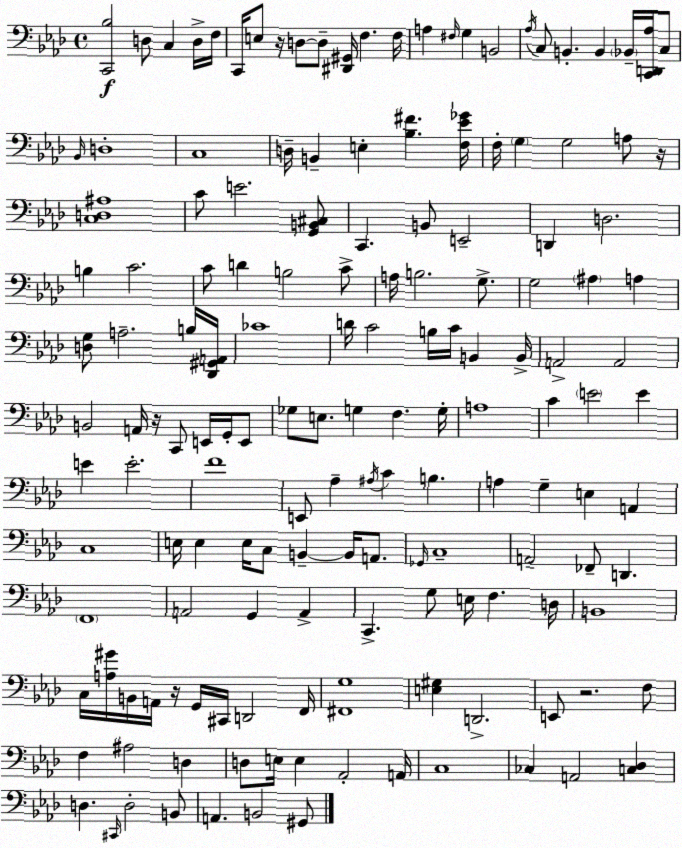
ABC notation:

X:1
T:
M:C
L:1/8
K:Ab clef=bass
!f![C,,B,]4 =D, C,2 !accent!=D,/2 F,/2 | C,,/2 =E, z/2 =D,- !tenuto!=D, [^D,,^G,,]/2 F,3 F,/2 | =A,2 {^F,/2} G,2 =B,,4 | {/A,/2} C, .=B,,3 =B,,2 !tenuto!_B,,/2 [C,,=D,,A,]/2 C, |
{B,,/2} .=D,8 | C,8 | !tenuto!=D,/2 !tenuto!=B,,2 .=E,2 [_B,^F]3 [=F,_E_G]/2 | .F,/2 G,2 G,4 =A, z/2 |
[C,=D,^A,]8 | C =E6 [G,,=B,,^C,] | C,,3 =B,, !tenuto!=E,,4 | =D,,2 =D,6 |
=B,2 C6 | C =D2 =B,4 !accent!C | =A,/2 =B,6 !accent!G,3/2 | G,4 ^A,2 =A,2 |
[=D,G,] !tenuto!=A,6 =B,/2 [_D,,^G,,=A,,]/2 | _C8 | =D/2 C4 =B,/2 C/2 =B,,2 !accent!=B,,/2 | !accent!=A,,4 =A,,4 |
=B,,4 =A,,/2 z/2 C,, =E,,/2 .G,,/2 =E,, | _G, =E,3/2 =G,2 F,3 .=G,/2 | =A,8 | C2 =E4 =E2 |
=E2 .=E6 | F8 | =E,, !tenuto!A,2 {/^A,/2} C2 =B,3 | =A,2 !tenuto!G,2 =E,2 =A,,2 |
C,8 | =E,/2 =E,2 =E,/2 C, !tenuto!=B,,2- =B,,/2 =A,,3/2 | {_G,,/2} !tenuto!C,8 | !tenuto!=A,,4 !tenuto!_F,, =D,,3 |
F,,8 | =A,,4 G,,2 !accent!=A,,2 | !accent!C,,3 G, =E,/2 F,3 =D,/2 | =B,,8 |
C,/2 [=A,^G]/2 =B,,/2 =A,,/2 z/2 =G,,/2 ^C,,/2 =D,,4 F,,/2 | [^F,,G,]8 | [=E,^G,]2 !accent!=D,,6 | =E,, z6 F, |
F,2 ^A,4 =D,2 | =D, =E,/2 =E,2 .A,,4 =A,,/2 | C,8 | _C,2 =A,,4 [=C,D,]2 |
=D,3 {^C,,/2} .=D,4 =B,, | =A,,3 =B,,4 ^G,, |]